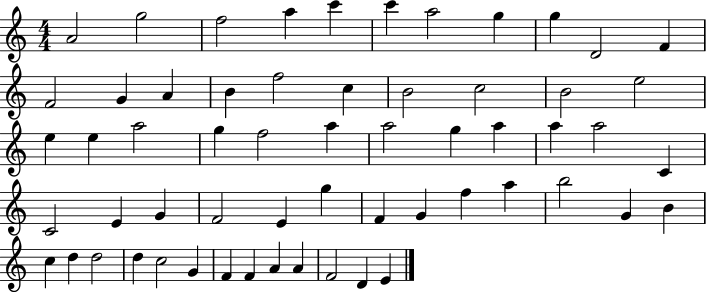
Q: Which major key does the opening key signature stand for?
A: C major